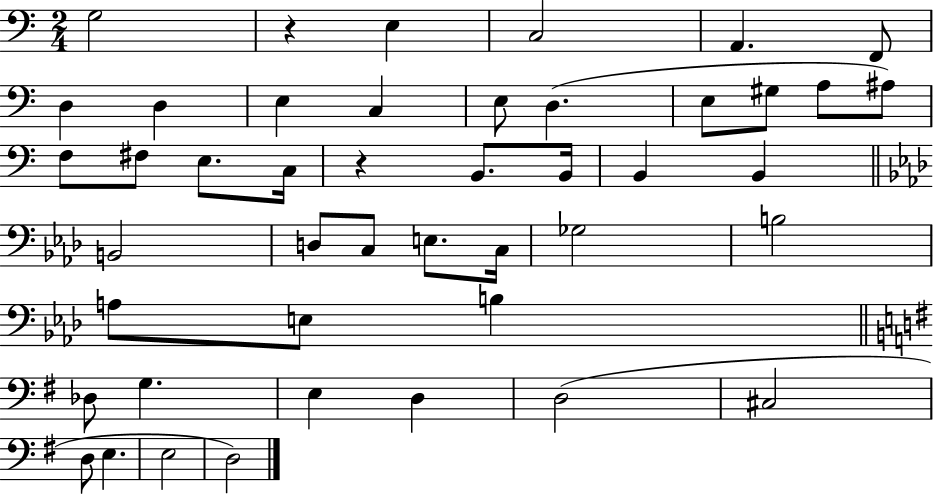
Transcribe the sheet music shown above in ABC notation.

X:1
T:
M:2/4
L:1/8
K:C clef=bass
G,4 | z2 E,2 | C,4 | A,,3 F,, |
D,2 D,2 | E,2 C,2 | E, (D,3 | E, ^G, A, ^A,) |
F, ^F, E,3/2 C,/2 | z2 B,,3/2 B,,/2 | B,,2 B,,2 ||
K:Ab clef=bass
=B,,4 | =D, C, =E,3/2 C,/2 | _G,4 | =B,4 |
=A, =E, =B,2 ||
K:Em clef=bass
_D, G,3 | E,2 D,2 | (D,4 | ^C,4 |
D, E,3 | E,4 | D,4) |]